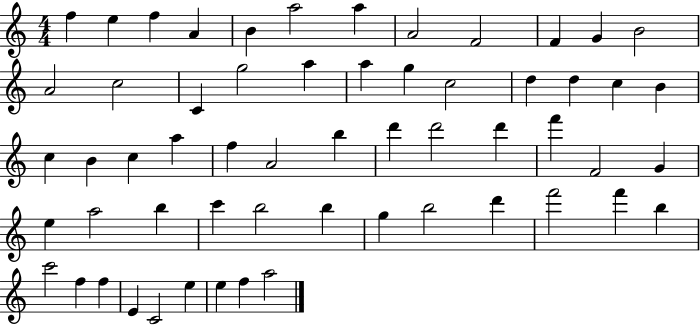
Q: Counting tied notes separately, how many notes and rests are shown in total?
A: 58